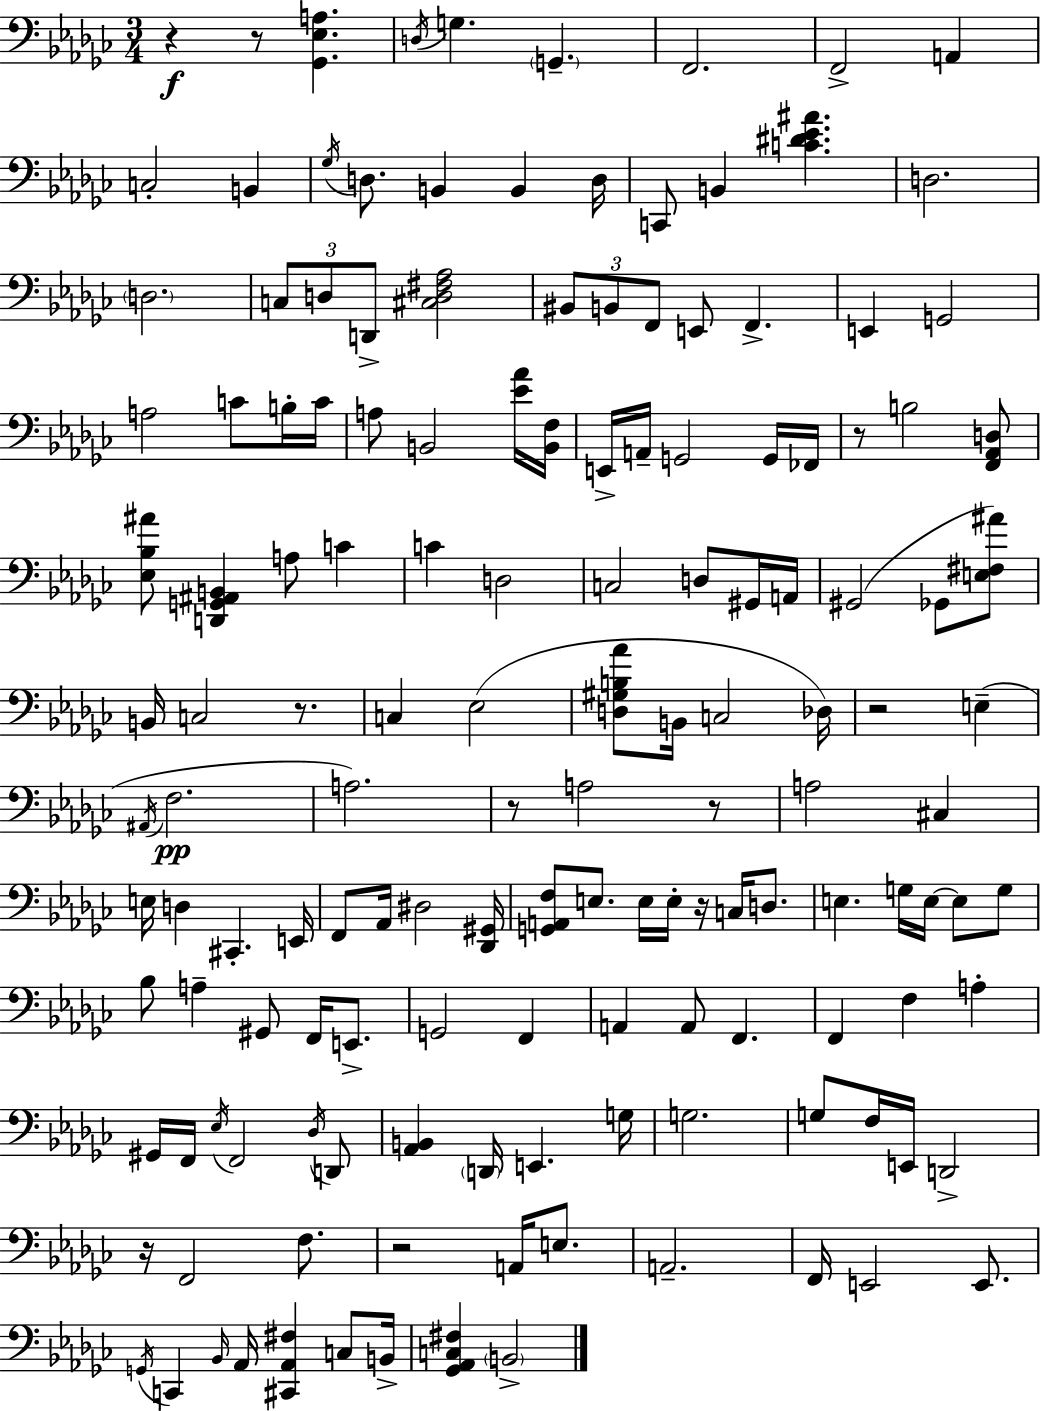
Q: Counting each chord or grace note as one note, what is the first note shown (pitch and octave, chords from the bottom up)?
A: [Gb2,Eb3,A3]